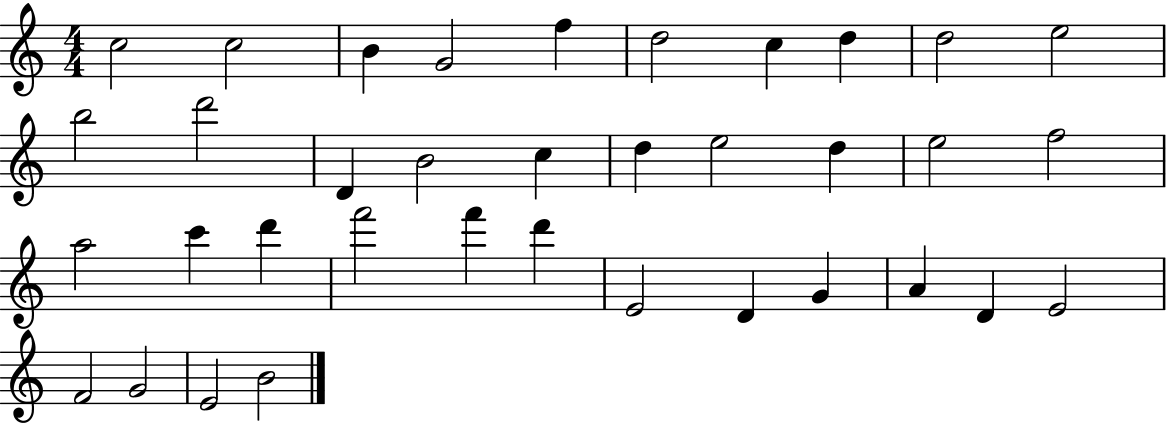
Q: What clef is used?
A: treble